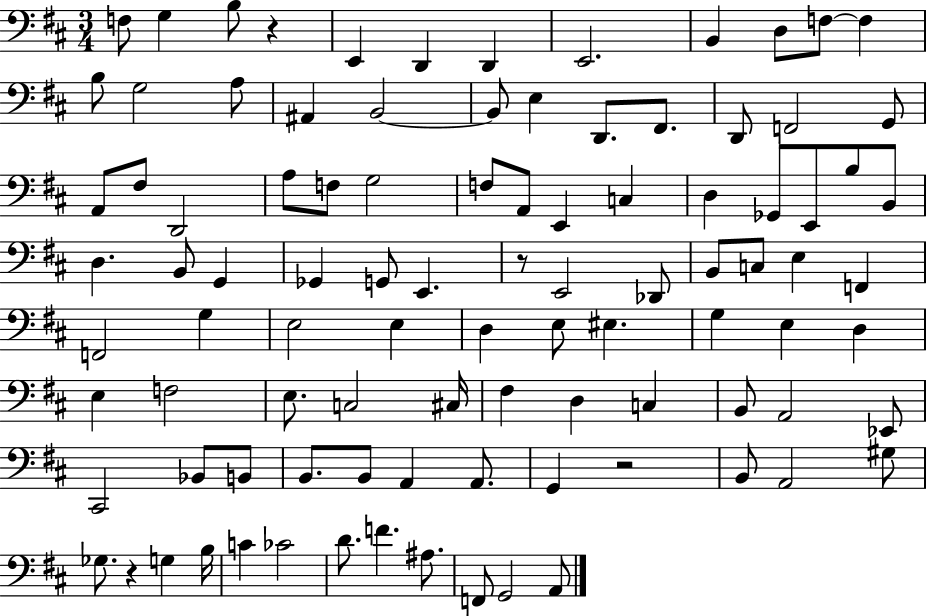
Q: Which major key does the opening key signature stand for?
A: D major